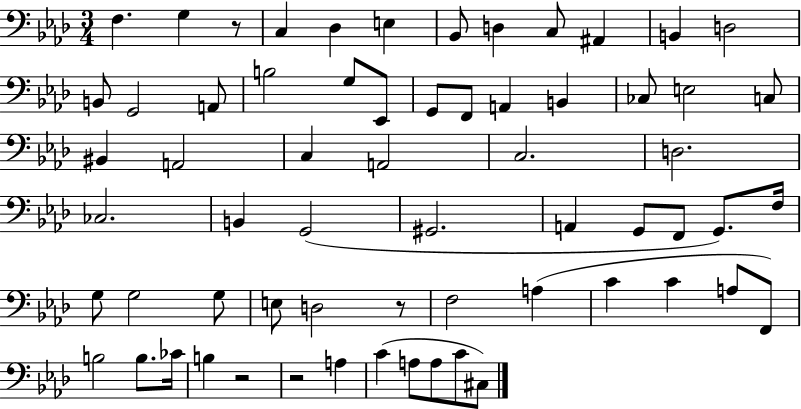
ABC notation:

X:1
T:
M:3/4
L:1/8
K:Ab clef=bass
F,3 G,2 z | C,2 D,2 =E,2 | B,, =D,2 C, ^A,,2 | =B,,2 =D,4 |
=B,, G,,4 =A,, | =B,4 G, E,, | G,, F,, =A,,2 =B,,2 | _C, =E,4 =C, |
^B,,2 =A,,4 | C,2 =A,,4 | C,6 | =D,6 |
_C,6 | =B,,2 (G,,4 | ^G,,6 | =A,,2 G,, F,, G,,3/2) F,/2 |
G, G,4 G, | =E, =D,4 z | F,4 (=A,2 | C2 C2 =A, F,,) |
=B,4 =B,3/2 _C/2 | =B,2 z4 | z4 =A,2 | (C2 =A, =A, C ^C,) |]